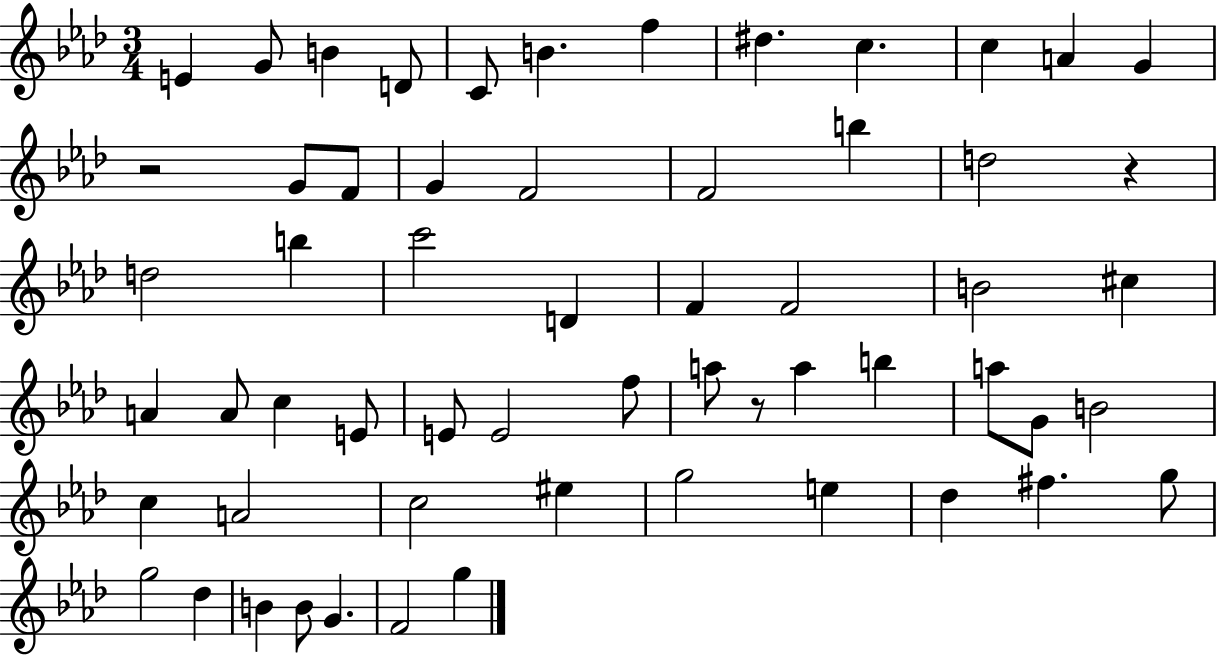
{
  \clef treble
  \numericTimeSignature
  \time 3/4
  \key aes \major
  e'4 g'8 b'4 d'8 | c'8 b'4. f''4 | dis''4. c''4. | c''4 a'4 g'4 | \break r2 g'8 f'8 | g'4 f'2 | f'2 b''4 | d''2 r4 | \break d''2 b''4 | c'''2 d'4 | f'4 f'2 | b'2 cis''4 | \break a'4 a'8 c''4 e'8 | e'8 e'2 f''8 | a''8 r8 a''4 b''4 | a''8 g'8 b'2 | \break c''4 a'2 | c''2 eis''4 | g''2 e''4 | des''4 fis''4. g''8 | \break g''2 des''4 | b'4 b'8 g'4. | f'2 g''4 | \bar "|."
}